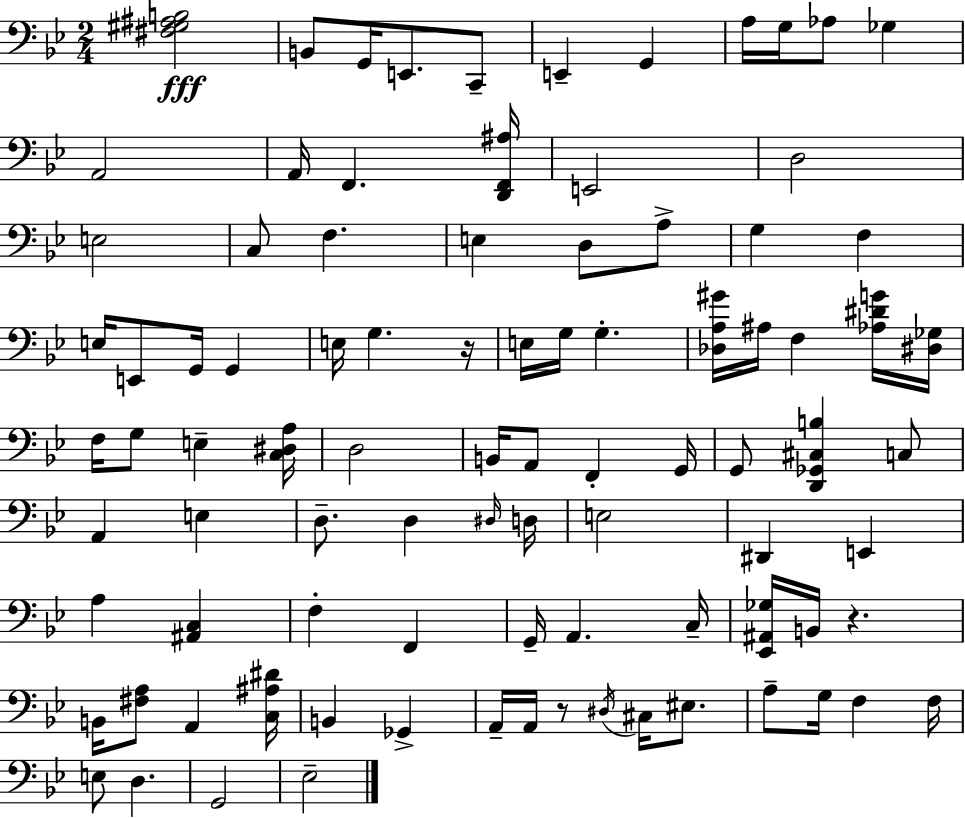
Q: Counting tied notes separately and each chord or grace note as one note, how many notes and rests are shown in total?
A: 91